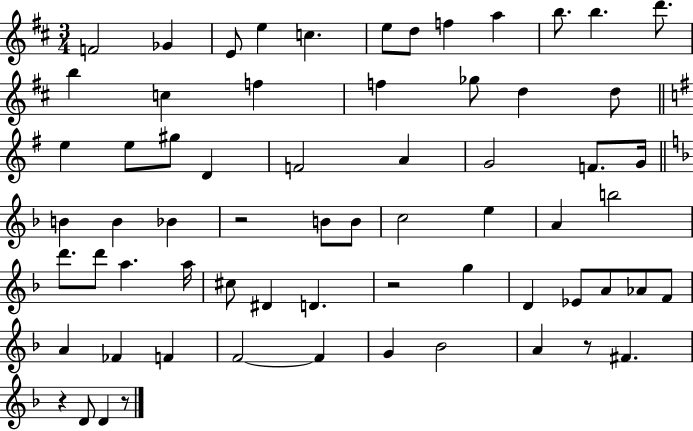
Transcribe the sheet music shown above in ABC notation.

X:1
T:
M:3/4
L:1/8
K:D
=F4 _G2 | E e2 =c3 | e d =f2 a2 | b3/2 b3 d'3/2 |
b2 =c2 =f2 | =f2 _g d2 d ||
K:G
e2 e ^g D2 | =F4 A2 | G4 =F3/2 G/2 ||
K:Dm
=B2 =B2 _B2 | z4 =B =B | c4 e2 | A2 =b4 |
d'3/2 d' a3 a/2 | ^c ^D2 =D3 | z4 g2 | D2 _E A _A F |
A2 _F2 =F2 | F4- F2 | G2 B4 | A2 z ^F3 |
z2 D D2 z |]